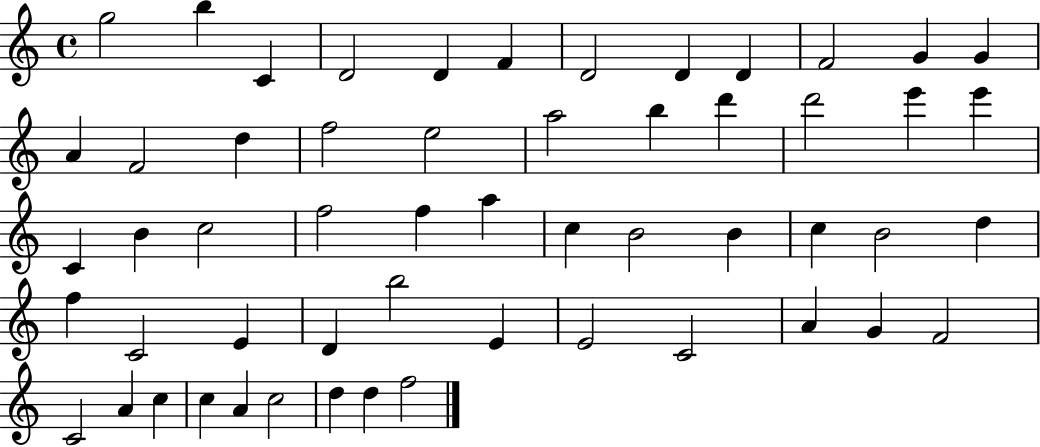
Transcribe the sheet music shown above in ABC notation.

X:1
T:
M:C
L:1/8
K:C
g4 b2 C2 | D4 D2 F2 | D4 D2 D2 | F4 G2 G2 |
A2 F4 d2 | f4 e4 | a4 b2 d'2 | d'4 e'2 e'2 |
C2 B2 c4 | f4 f2 a2 | c2 B4 B2 | c2 B4 d2 |
f2 C4 E2 | D2 b4 E2 | E4 C4 | A2 G2 F4 |
C4 A2 c2 | c2 A2 c4 | d2 d2 f4 |]